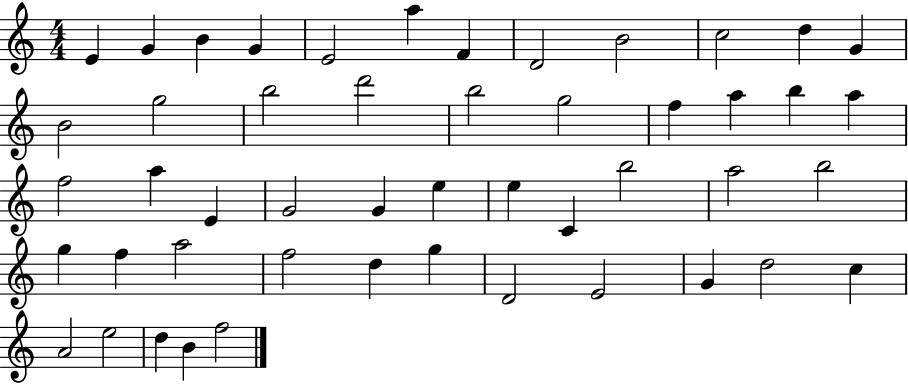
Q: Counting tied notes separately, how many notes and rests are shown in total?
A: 49